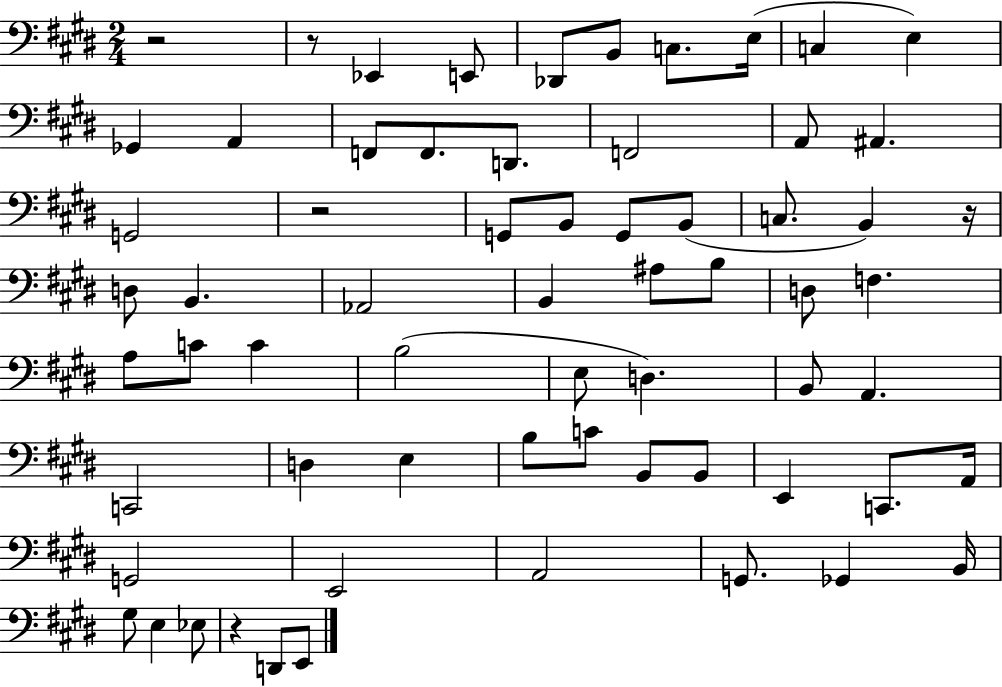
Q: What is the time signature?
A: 2/4